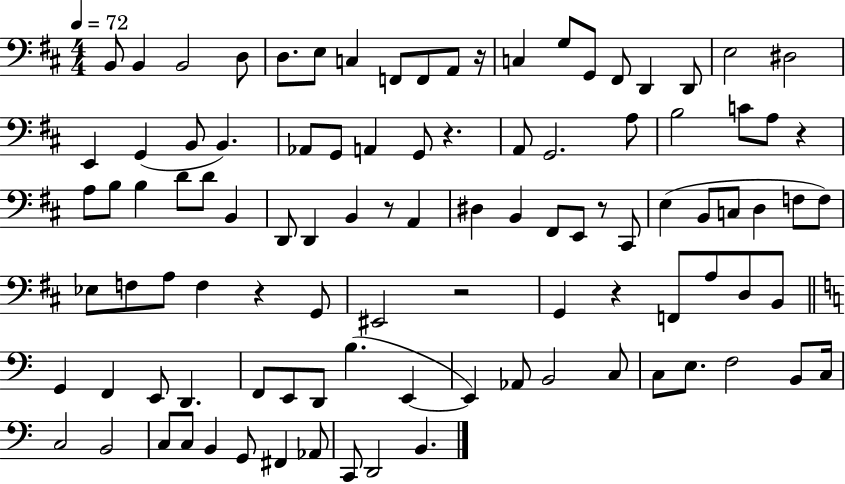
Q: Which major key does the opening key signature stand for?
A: D major